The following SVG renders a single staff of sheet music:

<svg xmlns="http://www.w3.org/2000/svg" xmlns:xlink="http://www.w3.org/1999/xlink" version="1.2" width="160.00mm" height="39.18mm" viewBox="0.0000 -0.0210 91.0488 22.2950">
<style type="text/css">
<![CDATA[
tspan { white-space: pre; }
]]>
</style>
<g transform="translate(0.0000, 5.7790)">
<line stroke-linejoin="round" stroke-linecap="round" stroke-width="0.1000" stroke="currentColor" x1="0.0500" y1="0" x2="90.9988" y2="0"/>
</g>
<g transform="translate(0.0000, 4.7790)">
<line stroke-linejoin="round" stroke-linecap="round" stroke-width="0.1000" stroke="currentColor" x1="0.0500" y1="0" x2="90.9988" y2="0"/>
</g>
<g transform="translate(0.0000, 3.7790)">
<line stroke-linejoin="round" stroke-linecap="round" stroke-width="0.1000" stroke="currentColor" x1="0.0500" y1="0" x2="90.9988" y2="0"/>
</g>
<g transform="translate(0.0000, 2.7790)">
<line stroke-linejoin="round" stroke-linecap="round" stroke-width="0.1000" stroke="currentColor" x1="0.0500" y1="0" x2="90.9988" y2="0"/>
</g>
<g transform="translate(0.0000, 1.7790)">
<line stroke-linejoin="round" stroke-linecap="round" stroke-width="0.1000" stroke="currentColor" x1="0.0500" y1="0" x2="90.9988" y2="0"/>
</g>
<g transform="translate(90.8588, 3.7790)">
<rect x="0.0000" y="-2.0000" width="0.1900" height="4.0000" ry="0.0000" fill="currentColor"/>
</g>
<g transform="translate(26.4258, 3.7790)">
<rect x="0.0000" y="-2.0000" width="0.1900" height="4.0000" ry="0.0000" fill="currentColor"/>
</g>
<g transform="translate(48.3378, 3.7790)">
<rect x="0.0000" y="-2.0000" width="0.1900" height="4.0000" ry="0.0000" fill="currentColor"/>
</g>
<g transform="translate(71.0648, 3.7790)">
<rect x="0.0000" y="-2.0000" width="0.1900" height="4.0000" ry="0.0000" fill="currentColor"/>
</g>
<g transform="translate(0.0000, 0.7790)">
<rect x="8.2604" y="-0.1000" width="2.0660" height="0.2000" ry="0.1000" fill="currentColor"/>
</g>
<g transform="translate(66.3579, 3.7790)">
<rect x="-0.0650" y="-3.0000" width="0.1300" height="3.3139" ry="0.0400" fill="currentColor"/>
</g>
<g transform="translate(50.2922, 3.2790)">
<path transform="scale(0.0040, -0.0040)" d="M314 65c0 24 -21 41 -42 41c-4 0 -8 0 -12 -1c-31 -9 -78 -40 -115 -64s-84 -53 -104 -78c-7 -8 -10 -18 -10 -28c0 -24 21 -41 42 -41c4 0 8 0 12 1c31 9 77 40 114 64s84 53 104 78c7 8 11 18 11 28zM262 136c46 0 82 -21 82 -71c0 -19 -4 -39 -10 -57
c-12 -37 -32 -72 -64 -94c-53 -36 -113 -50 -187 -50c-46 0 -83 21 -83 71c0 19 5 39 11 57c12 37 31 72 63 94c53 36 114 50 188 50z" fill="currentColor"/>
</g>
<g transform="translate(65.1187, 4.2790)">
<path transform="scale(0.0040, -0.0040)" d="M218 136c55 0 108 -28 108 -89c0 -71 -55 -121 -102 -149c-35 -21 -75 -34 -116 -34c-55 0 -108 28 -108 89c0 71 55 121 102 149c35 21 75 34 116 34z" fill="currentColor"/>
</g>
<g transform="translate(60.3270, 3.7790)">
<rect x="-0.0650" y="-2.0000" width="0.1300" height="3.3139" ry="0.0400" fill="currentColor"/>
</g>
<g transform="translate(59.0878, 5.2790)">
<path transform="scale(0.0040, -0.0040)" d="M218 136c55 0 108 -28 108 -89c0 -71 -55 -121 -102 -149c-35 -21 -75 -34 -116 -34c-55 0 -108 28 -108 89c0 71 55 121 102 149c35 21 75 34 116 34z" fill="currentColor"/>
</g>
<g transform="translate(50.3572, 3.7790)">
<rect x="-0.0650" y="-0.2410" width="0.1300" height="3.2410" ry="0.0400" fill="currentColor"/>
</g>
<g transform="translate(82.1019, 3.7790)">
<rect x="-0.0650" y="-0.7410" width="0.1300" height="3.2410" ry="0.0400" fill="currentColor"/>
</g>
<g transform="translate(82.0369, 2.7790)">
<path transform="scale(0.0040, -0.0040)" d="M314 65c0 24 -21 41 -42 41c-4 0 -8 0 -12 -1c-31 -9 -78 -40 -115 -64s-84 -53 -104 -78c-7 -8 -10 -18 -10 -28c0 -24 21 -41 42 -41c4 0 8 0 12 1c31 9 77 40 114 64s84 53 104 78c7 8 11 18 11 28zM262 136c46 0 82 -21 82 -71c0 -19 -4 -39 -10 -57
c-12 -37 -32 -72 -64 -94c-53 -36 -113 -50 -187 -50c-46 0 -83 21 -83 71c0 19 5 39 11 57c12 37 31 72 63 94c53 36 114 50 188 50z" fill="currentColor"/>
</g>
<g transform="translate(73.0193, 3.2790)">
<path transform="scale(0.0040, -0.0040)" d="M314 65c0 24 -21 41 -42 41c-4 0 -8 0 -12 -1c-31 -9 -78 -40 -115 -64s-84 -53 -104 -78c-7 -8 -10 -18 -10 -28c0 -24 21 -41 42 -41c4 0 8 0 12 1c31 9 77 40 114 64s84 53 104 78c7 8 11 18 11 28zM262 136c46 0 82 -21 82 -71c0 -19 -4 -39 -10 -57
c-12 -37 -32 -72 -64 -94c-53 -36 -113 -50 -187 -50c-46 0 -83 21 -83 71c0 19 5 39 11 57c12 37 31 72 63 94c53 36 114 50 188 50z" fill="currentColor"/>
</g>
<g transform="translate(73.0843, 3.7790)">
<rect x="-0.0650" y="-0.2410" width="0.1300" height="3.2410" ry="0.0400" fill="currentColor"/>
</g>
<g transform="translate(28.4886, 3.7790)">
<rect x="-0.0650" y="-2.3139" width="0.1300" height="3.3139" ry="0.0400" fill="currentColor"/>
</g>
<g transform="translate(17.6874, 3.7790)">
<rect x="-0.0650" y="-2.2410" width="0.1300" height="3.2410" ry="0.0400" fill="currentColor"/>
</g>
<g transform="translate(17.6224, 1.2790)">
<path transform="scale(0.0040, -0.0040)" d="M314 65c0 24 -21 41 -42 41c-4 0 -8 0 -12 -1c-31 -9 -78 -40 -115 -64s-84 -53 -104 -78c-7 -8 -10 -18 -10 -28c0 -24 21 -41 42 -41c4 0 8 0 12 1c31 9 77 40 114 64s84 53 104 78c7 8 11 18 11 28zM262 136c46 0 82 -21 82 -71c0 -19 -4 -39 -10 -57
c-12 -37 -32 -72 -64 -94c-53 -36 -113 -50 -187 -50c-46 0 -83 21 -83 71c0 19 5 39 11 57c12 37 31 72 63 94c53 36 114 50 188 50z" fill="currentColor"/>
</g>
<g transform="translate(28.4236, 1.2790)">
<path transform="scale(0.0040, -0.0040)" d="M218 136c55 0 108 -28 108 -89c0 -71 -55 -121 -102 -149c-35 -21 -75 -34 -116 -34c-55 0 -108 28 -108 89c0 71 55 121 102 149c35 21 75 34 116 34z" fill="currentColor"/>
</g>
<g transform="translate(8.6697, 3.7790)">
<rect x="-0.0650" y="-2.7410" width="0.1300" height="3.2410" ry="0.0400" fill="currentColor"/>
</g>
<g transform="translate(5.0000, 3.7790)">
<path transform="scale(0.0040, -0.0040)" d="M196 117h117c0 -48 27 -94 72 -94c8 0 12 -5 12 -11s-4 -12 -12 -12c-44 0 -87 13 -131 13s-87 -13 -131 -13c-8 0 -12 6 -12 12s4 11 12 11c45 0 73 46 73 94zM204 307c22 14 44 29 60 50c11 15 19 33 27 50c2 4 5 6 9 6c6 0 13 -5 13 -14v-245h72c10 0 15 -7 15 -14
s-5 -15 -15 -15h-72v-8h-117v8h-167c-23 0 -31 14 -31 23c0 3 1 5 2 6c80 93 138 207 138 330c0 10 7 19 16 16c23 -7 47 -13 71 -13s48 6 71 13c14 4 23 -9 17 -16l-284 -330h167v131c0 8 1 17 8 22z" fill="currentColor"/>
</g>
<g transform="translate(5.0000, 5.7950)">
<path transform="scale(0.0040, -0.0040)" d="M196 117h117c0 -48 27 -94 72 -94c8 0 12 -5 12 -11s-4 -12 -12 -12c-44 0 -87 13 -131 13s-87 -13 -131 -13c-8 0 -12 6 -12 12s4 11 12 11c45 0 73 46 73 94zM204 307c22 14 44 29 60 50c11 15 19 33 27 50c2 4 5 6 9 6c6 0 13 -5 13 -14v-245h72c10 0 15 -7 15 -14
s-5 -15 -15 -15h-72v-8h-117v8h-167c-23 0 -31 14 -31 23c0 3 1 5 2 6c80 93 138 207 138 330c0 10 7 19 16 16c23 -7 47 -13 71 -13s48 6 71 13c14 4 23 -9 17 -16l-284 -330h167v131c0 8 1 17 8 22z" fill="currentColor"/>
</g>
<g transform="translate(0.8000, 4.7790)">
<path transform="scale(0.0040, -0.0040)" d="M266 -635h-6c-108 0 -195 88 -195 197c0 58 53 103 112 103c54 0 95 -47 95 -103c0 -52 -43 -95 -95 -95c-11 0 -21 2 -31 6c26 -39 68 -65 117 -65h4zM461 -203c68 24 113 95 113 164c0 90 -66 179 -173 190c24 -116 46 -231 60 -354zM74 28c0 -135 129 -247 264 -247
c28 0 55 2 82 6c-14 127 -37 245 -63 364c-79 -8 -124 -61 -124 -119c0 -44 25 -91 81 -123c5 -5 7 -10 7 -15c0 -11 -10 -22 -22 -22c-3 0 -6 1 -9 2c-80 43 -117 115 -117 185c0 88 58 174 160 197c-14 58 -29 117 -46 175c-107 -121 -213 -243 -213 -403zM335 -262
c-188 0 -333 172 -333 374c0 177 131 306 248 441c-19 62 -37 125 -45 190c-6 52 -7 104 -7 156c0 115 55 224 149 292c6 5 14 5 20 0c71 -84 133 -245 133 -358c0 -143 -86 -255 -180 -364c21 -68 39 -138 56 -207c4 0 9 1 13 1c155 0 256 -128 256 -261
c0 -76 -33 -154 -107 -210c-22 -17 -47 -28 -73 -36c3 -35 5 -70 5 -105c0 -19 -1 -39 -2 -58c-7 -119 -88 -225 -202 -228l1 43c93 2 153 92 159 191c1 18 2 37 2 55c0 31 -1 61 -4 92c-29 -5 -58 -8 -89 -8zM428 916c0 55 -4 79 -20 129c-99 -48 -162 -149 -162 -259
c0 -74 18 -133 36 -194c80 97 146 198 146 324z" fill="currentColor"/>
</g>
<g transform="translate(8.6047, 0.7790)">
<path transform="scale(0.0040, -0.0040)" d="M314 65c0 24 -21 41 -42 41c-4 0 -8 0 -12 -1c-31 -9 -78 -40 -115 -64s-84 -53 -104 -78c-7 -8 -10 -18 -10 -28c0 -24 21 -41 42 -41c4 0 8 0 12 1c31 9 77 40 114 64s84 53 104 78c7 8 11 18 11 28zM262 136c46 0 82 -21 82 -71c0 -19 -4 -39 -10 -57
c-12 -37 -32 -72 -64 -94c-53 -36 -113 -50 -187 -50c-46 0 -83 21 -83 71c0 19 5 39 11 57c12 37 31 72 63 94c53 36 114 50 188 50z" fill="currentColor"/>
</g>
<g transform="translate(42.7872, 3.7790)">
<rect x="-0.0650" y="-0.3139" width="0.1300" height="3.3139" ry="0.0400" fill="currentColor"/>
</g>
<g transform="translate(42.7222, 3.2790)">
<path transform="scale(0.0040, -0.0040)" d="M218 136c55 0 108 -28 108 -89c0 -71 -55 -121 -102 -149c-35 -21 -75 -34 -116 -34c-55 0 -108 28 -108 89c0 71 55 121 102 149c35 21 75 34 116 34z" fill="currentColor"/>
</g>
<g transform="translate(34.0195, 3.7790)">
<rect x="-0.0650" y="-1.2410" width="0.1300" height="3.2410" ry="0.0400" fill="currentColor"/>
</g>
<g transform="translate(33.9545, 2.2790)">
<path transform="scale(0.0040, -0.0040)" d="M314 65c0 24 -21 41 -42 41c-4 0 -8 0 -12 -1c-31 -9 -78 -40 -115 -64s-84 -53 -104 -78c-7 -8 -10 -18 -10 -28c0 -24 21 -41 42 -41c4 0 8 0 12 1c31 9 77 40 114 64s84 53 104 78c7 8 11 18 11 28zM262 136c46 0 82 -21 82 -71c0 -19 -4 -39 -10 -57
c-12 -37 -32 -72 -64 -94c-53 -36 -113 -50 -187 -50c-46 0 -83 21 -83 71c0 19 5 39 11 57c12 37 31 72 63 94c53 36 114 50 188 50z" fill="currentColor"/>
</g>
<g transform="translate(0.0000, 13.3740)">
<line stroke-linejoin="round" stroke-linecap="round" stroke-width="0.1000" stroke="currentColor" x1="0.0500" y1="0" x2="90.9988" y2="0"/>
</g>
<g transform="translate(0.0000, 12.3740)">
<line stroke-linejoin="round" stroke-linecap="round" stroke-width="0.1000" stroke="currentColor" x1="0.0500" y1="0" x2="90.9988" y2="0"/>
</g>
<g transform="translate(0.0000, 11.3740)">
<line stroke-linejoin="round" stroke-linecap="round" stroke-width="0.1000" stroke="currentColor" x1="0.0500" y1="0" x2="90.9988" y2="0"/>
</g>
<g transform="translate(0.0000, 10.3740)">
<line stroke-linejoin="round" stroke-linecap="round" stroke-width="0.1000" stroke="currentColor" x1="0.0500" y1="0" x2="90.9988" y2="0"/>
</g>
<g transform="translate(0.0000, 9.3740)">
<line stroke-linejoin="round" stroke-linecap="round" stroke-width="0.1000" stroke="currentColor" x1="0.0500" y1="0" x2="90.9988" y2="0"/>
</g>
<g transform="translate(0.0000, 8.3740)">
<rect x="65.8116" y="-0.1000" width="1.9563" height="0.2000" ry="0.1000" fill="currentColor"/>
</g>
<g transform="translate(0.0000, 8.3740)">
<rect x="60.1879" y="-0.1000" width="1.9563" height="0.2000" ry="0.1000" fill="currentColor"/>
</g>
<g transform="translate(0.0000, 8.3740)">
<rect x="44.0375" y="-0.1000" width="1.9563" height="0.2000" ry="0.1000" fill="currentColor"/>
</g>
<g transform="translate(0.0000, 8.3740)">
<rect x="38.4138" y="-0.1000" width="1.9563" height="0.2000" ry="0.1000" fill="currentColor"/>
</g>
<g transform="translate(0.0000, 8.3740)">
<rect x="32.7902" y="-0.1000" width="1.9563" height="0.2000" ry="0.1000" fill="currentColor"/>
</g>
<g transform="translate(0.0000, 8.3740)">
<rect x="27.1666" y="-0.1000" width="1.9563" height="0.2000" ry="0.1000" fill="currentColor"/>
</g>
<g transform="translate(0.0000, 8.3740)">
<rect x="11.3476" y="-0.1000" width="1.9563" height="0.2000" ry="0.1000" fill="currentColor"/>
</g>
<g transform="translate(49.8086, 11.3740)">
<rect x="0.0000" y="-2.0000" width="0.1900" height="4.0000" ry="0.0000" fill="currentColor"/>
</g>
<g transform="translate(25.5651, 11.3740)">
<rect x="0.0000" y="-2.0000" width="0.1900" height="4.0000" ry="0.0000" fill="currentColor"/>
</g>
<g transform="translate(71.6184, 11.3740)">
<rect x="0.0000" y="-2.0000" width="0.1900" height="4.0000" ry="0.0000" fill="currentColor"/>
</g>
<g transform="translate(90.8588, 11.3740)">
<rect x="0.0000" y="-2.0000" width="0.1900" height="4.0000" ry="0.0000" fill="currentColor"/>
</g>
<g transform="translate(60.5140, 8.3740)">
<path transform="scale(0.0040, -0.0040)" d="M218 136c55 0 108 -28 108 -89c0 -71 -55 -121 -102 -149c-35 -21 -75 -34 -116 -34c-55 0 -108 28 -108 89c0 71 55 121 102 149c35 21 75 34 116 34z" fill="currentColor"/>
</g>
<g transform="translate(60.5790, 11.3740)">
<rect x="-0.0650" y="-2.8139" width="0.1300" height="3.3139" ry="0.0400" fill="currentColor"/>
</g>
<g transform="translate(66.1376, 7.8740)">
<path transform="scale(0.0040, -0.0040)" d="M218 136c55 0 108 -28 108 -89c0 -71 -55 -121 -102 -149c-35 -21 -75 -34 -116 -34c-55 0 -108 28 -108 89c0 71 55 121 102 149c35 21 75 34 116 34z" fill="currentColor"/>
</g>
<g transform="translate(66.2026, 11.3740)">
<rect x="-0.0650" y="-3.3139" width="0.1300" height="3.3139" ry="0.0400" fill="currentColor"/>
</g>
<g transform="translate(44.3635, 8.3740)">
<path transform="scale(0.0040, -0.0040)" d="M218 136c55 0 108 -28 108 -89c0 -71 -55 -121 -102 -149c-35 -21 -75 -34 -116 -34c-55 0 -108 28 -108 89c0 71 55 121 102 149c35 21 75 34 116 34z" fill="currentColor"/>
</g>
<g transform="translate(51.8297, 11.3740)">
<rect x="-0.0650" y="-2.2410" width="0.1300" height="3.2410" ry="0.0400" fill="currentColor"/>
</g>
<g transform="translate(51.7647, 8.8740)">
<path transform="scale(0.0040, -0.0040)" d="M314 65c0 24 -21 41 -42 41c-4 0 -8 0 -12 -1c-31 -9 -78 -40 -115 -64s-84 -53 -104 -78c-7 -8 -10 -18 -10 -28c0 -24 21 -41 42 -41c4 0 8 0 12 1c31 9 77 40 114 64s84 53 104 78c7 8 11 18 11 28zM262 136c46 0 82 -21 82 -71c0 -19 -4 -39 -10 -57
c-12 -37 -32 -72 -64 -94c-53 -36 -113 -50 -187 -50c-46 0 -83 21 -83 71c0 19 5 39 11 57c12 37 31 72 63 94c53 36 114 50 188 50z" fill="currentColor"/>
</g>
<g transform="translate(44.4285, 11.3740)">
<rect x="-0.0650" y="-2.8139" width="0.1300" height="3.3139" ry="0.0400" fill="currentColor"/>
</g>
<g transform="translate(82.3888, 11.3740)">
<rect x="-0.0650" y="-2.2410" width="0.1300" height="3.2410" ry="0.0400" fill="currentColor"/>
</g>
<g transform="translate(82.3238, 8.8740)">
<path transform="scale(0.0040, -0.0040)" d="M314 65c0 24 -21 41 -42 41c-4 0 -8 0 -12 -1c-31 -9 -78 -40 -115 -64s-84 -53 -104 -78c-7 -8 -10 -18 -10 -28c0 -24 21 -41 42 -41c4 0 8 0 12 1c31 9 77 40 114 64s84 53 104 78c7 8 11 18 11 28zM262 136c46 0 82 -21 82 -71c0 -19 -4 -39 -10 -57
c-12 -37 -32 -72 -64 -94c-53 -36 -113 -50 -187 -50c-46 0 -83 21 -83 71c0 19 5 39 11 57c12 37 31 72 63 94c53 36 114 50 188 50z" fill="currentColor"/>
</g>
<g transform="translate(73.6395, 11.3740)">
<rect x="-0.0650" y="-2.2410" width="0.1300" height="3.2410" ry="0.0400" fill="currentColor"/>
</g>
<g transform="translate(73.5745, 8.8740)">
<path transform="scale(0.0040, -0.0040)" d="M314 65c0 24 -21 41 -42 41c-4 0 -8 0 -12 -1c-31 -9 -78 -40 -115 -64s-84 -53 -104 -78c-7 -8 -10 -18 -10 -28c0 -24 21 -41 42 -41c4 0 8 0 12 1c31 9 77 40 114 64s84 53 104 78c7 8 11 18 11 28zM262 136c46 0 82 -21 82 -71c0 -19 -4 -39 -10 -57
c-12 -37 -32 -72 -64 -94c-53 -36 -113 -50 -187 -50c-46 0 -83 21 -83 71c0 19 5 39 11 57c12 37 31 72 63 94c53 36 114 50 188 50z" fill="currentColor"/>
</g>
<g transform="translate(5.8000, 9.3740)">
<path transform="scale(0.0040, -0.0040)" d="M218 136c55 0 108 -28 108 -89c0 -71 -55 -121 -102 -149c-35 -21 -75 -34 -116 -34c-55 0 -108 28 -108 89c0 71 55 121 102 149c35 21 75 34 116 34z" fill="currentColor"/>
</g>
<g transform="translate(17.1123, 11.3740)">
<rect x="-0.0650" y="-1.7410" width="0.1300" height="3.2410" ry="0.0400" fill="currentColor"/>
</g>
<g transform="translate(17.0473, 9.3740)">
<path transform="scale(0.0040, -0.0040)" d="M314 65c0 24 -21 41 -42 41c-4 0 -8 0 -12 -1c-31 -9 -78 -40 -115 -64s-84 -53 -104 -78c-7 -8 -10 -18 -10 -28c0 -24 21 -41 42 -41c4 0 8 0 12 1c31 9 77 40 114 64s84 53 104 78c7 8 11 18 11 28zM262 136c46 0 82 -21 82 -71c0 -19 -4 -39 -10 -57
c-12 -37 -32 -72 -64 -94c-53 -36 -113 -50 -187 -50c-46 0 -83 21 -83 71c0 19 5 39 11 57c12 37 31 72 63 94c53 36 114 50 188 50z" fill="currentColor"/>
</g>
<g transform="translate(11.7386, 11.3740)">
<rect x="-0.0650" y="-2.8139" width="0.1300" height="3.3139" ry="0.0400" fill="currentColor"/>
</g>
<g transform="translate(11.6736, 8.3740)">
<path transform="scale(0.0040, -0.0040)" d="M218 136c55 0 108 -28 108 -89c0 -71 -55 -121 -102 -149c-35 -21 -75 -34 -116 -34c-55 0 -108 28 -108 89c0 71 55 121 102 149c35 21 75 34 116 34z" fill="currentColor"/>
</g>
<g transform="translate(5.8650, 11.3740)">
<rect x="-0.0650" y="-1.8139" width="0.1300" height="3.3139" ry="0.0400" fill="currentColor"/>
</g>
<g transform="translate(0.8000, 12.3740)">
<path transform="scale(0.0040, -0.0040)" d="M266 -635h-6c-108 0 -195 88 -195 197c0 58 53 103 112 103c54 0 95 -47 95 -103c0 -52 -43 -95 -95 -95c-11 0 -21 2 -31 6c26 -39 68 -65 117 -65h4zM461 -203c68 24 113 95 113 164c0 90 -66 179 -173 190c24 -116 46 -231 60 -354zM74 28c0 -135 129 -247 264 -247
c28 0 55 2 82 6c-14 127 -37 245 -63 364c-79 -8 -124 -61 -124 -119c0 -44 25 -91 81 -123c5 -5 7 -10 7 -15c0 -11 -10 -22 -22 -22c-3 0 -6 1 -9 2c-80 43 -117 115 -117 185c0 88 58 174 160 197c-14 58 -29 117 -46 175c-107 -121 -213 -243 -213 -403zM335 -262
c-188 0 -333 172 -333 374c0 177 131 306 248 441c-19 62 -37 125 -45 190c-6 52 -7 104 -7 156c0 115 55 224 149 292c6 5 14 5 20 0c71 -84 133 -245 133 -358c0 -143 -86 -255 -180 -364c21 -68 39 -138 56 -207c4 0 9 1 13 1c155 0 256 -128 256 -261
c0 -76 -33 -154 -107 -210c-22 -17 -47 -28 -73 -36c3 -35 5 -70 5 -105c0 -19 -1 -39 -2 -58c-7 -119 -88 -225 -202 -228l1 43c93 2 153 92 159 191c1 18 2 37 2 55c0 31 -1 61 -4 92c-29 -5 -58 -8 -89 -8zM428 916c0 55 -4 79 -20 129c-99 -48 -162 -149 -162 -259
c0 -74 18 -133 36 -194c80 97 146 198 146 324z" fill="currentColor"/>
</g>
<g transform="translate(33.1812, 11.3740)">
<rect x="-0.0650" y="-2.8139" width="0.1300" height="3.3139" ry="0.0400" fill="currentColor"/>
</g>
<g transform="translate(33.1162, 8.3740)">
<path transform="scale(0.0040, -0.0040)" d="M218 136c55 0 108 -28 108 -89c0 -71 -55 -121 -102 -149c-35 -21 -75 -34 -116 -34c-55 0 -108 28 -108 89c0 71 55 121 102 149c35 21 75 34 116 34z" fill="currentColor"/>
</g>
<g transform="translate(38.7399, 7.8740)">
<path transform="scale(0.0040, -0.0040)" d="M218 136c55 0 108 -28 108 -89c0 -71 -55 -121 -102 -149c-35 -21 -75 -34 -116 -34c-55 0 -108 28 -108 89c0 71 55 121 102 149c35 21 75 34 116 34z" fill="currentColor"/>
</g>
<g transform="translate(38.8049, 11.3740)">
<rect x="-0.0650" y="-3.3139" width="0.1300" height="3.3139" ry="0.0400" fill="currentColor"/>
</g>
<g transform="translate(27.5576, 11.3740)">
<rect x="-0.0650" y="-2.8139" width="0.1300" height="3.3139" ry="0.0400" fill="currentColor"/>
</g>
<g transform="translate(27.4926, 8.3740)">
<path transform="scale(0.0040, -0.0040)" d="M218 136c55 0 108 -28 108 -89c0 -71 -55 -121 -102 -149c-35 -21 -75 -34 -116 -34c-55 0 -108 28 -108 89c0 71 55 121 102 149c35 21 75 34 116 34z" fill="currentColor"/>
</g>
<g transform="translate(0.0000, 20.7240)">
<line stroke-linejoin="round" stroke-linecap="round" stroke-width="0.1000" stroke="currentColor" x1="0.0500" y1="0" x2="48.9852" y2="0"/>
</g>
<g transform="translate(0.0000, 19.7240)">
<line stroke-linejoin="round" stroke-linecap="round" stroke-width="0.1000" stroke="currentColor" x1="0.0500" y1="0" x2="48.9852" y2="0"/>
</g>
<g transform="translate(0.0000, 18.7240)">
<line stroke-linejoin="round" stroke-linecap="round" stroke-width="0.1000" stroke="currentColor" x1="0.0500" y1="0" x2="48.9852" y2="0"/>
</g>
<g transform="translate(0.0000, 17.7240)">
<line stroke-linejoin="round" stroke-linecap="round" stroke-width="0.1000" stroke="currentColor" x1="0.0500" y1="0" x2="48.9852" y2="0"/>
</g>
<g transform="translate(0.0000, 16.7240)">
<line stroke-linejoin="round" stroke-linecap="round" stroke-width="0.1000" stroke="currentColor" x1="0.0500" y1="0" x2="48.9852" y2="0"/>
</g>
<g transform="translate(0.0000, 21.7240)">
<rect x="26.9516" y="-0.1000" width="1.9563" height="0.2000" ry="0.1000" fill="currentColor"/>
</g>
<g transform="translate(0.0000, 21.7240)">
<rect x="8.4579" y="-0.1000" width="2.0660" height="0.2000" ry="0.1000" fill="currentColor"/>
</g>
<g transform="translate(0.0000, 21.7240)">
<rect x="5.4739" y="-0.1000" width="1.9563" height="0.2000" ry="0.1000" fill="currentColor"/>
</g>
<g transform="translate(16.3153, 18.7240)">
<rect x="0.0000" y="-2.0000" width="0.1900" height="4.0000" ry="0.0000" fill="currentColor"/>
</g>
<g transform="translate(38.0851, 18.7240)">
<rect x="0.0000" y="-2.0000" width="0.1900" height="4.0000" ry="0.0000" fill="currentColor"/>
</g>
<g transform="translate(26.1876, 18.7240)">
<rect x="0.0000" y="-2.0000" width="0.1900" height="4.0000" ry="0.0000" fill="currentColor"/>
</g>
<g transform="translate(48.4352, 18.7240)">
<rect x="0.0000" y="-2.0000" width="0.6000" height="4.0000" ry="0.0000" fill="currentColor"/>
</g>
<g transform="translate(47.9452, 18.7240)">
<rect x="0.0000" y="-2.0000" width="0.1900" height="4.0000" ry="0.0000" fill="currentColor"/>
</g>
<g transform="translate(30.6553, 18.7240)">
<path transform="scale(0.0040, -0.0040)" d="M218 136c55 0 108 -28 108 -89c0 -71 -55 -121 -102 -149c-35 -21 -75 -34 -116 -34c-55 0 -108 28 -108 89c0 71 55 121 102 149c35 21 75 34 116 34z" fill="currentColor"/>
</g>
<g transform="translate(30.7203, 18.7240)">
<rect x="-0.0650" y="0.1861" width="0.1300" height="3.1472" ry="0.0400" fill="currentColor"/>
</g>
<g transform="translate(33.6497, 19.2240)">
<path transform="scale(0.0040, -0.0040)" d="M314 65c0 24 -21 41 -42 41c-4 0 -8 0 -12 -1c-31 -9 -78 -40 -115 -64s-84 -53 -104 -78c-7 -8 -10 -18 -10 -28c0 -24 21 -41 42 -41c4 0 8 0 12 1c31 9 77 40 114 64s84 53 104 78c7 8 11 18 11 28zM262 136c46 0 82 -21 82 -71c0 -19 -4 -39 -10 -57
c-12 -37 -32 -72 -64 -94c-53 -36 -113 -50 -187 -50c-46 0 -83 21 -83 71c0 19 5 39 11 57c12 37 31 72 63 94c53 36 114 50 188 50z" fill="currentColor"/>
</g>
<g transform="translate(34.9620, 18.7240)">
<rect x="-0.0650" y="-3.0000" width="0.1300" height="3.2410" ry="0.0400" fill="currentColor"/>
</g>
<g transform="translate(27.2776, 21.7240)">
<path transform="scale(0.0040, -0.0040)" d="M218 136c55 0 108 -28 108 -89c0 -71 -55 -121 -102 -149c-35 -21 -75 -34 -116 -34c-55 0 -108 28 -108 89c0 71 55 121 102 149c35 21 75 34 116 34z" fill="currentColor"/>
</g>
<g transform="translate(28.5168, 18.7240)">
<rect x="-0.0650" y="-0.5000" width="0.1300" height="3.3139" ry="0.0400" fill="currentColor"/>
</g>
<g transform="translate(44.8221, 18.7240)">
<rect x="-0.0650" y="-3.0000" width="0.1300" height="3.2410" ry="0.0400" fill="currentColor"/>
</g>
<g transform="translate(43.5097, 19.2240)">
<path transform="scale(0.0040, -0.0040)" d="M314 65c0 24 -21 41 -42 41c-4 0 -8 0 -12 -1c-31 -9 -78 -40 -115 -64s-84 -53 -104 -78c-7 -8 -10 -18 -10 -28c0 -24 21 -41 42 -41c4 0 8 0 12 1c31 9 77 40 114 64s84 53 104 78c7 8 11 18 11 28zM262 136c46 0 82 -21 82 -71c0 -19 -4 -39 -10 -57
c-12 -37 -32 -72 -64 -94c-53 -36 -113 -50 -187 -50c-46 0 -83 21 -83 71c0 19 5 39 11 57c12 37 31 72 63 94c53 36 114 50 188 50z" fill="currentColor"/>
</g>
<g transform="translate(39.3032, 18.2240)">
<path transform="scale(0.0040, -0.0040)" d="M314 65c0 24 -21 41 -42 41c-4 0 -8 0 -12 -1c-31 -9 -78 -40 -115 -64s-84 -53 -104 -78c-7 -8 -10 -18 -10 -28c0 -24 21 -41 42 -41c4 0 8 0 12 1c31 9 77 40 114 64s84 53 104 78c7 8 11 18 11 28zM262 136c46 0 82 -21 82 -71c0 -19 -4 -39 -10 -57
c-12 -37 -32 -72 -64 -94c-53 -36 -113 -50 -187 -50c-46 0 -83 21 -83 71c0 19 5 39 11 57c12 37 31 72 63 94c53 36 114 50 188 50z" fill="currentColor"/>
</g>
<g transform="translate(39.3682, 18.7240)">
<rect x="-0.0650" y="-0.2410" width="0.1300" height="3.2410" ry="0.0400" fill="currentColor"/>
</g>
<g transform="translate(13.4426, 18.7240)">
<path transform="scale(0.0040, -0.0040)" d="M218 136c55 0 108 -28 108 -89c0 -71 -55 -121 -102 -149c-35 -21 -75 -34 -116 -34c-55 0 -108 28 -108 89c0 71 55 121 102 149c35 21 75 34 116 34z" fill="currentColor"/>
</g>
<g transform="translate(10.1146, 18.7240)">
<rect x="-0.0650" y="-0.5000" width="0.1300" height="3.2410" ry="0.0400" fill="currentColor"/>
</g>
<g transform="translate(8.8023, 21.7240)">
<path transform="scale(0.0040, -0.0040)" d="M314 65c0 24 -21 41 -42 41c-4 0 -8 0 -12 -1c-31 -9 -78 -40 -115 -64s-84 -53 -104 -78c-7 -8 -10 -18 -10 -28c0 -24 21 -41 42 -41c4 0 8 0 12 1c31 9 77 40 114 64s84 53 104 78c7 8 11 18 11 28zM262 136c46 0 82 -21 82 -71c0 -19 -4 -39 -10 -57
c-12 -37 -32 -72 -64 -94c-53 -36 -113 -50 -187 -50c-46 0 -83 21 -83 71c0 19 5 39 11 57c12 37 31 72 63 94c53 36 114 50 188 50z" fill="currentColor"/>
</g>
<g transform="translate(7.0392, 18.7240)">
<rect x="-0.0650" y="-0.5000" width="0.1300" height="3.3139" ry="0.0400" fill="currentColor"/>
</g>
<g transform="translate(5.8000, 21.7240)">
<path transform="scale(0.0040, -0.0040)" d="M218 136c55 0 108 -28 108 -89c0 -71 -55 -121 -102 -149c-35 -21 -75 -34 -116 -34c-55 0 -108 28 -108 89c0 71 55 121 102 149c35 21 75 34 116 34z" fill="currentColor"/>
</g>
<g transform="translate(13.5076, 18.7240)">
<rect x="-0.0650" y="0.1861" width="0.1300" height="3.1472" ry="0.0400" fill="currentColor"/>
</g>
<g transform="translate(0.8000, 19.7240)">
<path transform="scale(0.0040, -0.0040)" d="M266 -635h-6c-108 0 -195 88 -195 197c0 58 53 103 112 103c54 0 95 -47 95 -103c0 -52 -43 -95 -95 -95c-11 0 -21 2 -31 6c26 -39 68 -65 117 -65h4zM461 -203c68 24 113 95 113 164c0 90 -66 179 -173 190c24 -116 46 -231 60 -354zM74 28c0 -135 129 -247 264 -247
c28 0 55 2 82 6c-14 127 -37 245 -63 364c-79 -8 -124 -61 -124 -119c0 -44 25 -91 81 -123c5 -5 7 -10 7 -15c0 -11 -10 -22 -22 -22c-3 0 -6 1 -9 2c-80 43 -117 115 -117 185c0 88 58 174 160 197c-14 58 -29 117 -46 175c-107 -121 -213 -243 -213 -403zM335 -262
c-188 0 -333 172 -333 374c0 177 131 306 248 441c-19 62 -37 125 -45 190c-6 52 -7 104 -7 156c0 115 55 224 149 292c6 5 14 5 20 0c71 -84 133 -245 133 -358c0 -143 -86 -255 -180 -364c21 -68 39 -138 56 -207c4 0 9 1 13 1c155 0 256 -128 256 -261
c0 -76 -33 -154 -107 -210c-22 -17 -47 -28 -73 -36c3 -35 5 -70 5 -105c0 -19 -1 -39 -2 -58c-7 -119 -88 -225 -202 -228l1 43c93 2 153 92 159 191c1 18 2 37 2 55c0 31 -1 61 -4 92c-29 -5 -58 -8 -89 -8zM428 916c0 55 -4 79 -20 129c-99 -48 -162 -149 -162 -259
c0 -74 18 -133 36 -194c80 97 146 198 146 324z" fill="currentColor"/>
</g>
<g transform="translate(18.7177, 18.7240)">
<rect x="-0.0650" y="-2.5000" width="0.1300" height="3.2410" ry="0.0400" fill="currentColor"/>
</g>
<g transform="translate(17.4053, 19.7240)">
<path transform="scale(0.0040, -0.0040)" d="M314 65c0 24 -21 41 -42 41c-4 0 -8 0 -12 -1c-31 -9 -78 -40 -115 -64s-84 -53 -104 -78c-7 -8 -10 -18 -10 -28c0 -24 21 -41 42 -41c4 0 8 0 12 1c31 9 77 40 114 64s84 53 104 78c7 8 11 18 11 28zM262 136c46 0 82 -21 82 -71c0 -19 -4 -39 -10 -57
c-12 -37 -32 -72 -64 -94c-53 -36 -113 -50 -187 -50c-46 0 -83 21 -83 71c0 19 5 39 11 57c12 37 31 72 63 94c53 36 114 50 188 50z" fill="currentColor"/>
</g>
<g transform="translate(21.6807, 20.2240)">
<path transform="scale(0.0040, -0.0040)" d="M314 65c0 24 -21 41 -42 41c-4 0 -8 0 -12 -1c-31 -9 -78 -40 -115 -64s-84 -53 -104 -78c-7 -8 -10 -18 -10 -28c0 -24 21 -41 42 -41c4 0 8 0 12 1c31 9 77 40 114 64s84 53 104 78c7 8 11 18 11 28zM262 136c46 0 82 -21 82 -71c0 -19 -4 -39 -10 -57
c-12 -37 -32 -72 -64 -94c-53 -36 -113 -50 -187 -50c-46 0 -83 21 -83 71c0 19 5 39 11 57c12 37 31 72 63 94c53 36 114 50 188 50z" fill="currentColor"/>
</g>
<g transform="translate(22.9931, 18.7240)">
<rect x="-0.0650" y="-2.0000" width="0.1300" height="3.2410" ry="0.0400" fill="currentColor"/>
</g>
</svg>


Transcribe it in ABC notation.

X:1
T:
M:4/4
L:1/8
K:C
a4 g4 | g2 e4 c2 | c4 F2 A2 | c4 d4 |
f2 a2 f4 | a2 a2 b2 a2 | g4 a2 b2 | g4 g4 |
C2 C4 B2 | G4 F4 | C2 B2 A4 | c4 A4 |]